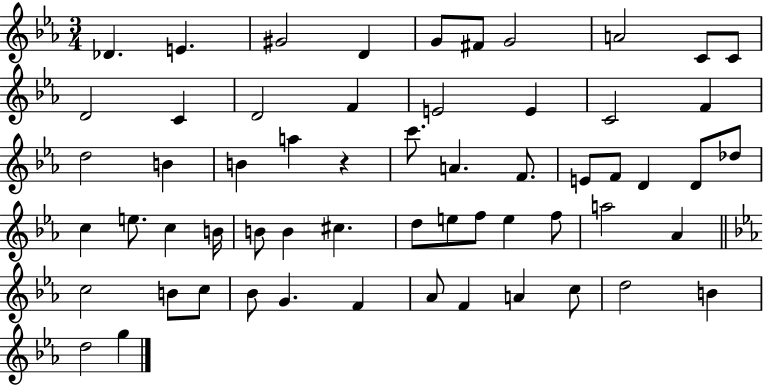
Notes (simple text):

Db4/q. E4/q. G#4/h D4/q G4/e F#4/e G4/h A4/h C4/e C4/e D4/h C4/q D4/h F4/q E4/h E4/q C4/h F4/q D5/h B4/q B4/q A5/q R/q C6/e. A4/q. F4/e. E4/e F4/e D4/q D4/e Db5/e C5/q E5/e. C5/q B4/s B4/e B4/q C#5/q. D5/e E5/e F5/e E5/q F5/e A5/h Ab4/q C5/h B4/e C5/e Bb4/e G4/q. F4/q Ab4/e F4/q A4/q C5/e D5/h B4/q D5/h G5/q